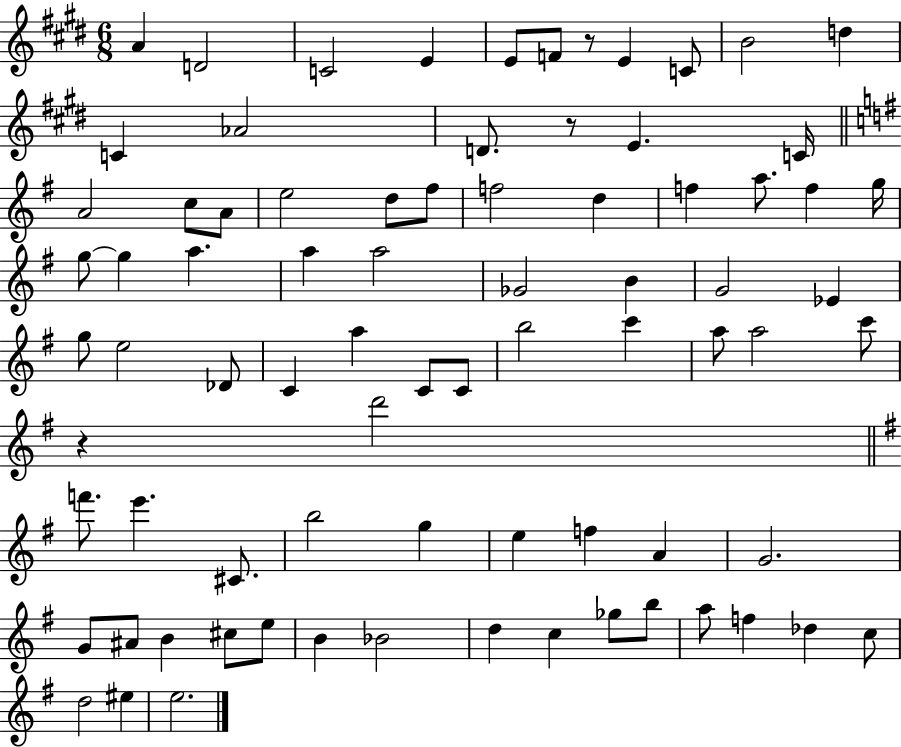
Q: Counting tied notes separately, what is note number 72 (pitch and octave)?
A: Db5